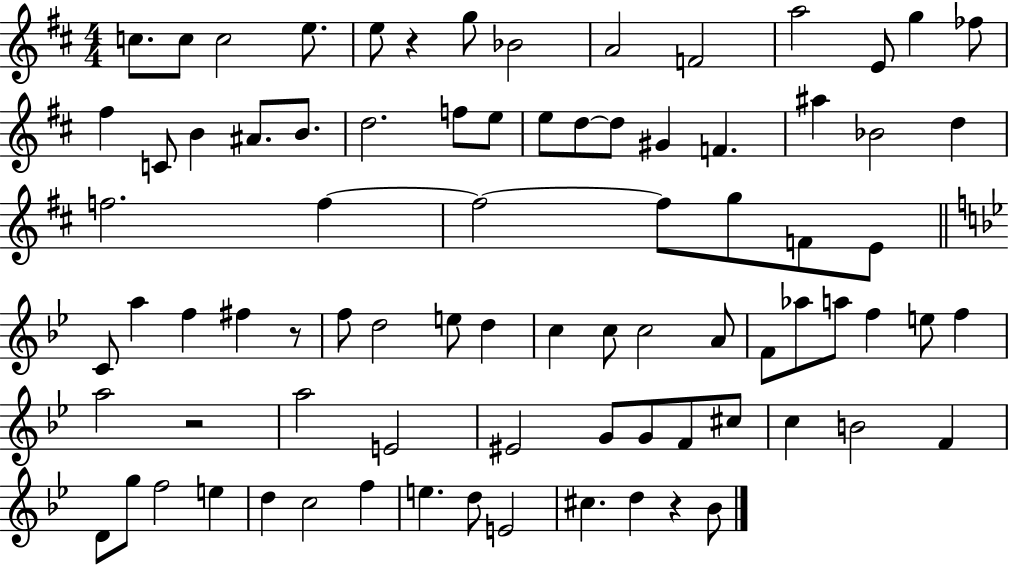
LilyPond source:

{
  \clef treble
  \numericTimeSignature
  \time 4/4
  \key d \major
  c''8. c''8 c''2 e''8. | e''8 r4 g''8 bes'2 | a'2 f'2 | a''2 e'8 g''4 fes''8 | \break fis''4 c'8 b'4 ais'8. b'8. | d''2. f''8 e''8 | e''8 d''8~ d''8 gis'4 f'4. | ais''4 bes'2 d''4 | \break f''2. f''4~ | f''2~ f''8 g''8 f'8 e'8 | \bar "||" \break \key bes \major c'8 a''4 f''4 fis''4 r8 | f''8 d''2 e''8 d''4 | c''4 c''8 c''2 a'8 | f'8 aes''8 a''8 f''4 e''8 f''4 | \break a''2 r2 | a''2 e'2 | eis'2 g'8 g'8 f'8 cis''8 | c''4 b'2 f'4 | \break d'8 g''8 f''2 e''4 | d''4 c''2 f''4 | e''4. d''8 e'2 | cis''4. d''4 r4 bes'8 | \break \bar "|."
}